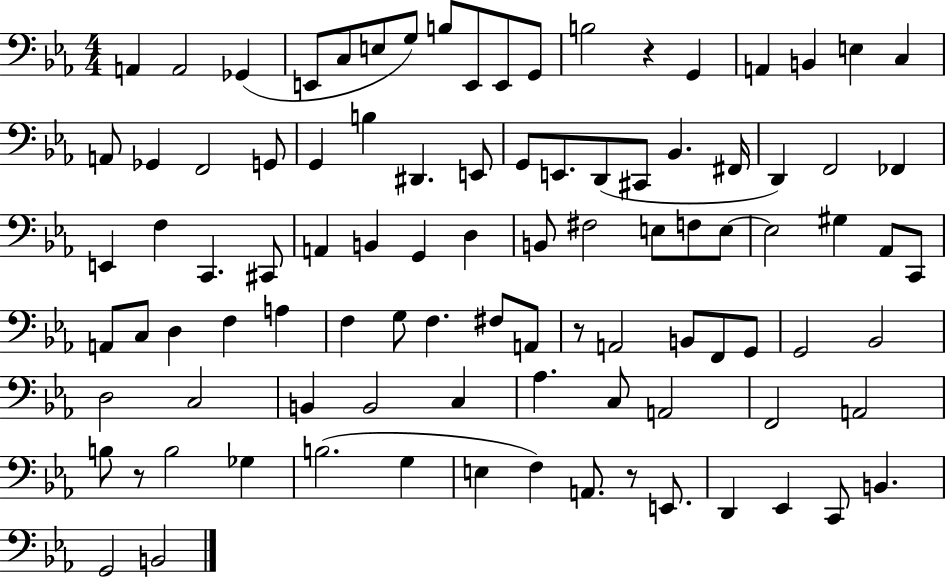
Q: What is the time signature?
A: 4/4